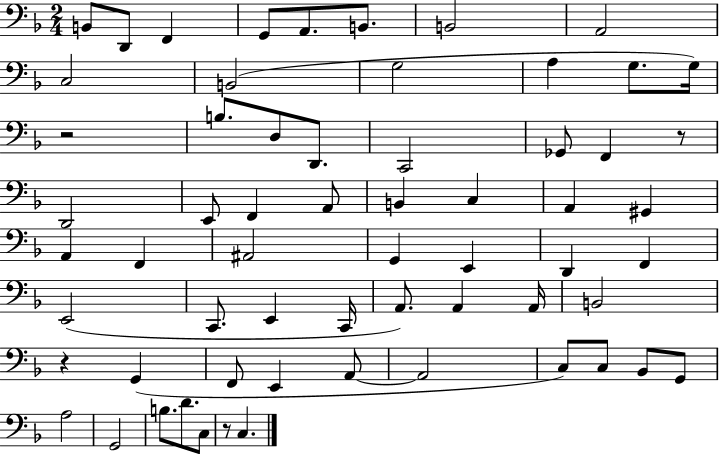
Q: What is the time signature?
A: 2/4